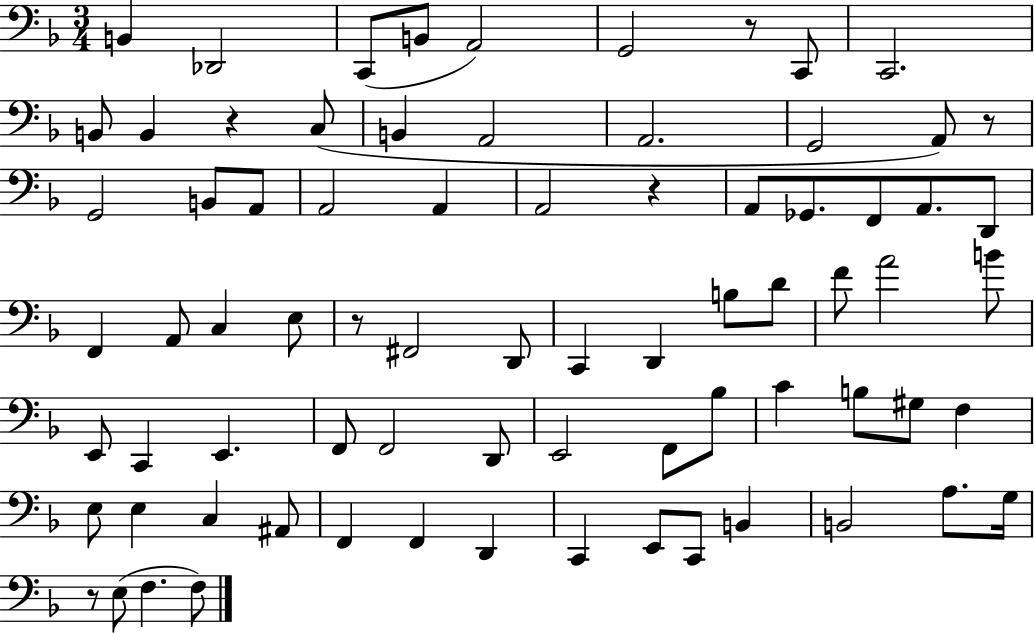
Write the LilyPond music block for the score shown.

{
  \clef bass
  \numericTimeSignature
  \time 3/4
  \key f \major
  b,4 des,2 | c,8( b,8 a,2) | g,2 r8 c,8 | c,2. | \break b,8 b,4 r4 c8( | b,4 a,2 | a,2. | g,2 a,8) r8 | \break g,2 b,8 a,8 | a,2 a,4 | a,2 r4 | a,8 ges,8. f,8 a,8. d,8 | \break f,4 a,8 c4 e8 | r8 fis,2 d,8 | c,4 d,4 b8 d'8 | f'8 a'2 b'8 | \break e,8 c,4 e,4. | f,8 f,2 d,8 | e,2 f,8 bes8 | c'4 b8 gis8 f4 | \break e8 e4 c4 ais,8 | f,4 f,4 d,4 | c,4 e,8 c,8 b,4 | b,2 a8. g16 | \break r8 e8( f4. f8) | \bar "|."
}